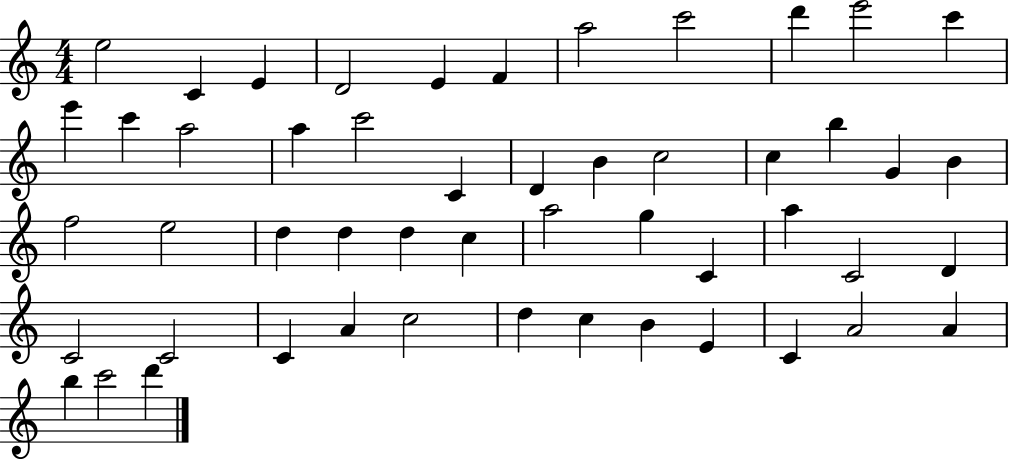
X:1
T:
M:4/4
L:1/8
K:C
e4 C2 E2 | D4 E2 F2 | a4 c'4 | d'2 e'4 c'2 |
e'2 c'2 a4 | a2 c'4 C2 | D2 B2 c4 | c2 b2 G2 B2 |
f4 e4 | d2 d2 d2 c2 | a4 g2 C2 | a2 C4 D2 |
C4 C4 | C2 A2 c4 | d2 c2 B2 E2 | C2 A4 A2 |
b2 c'4 d'2 |]